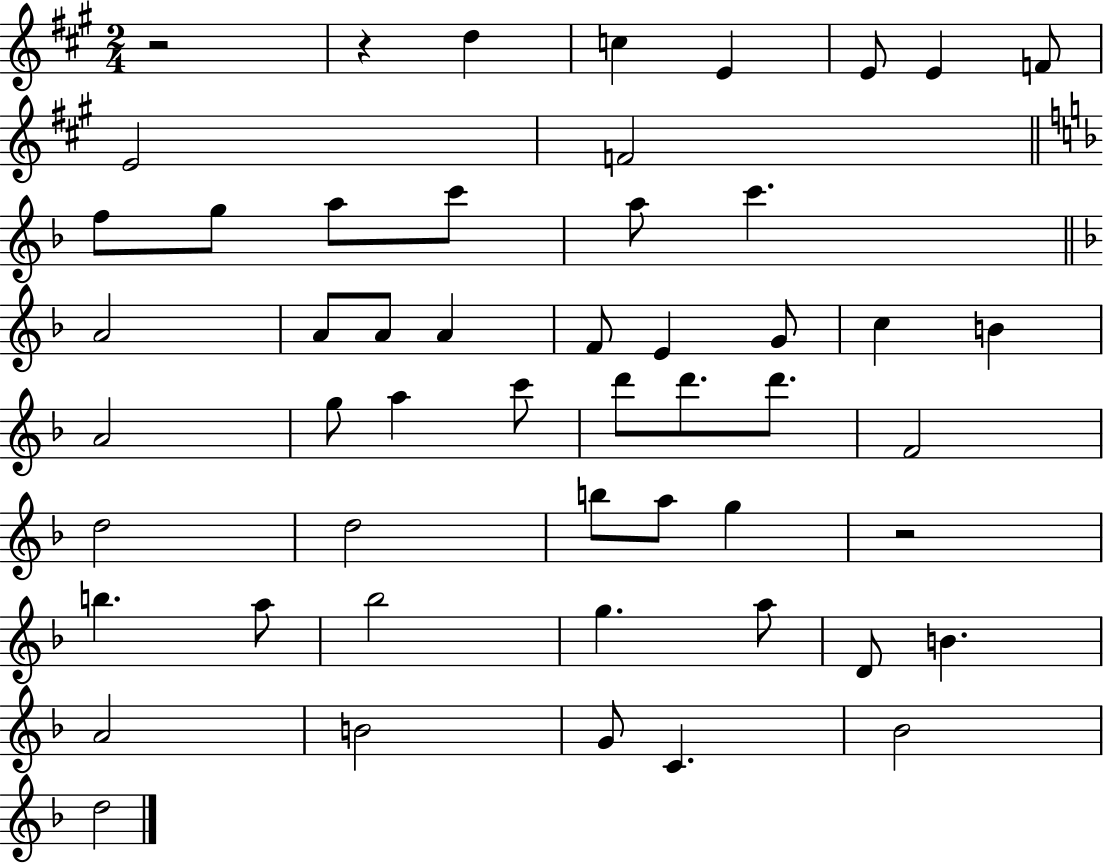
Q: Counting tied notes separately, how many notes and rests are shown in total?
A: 52